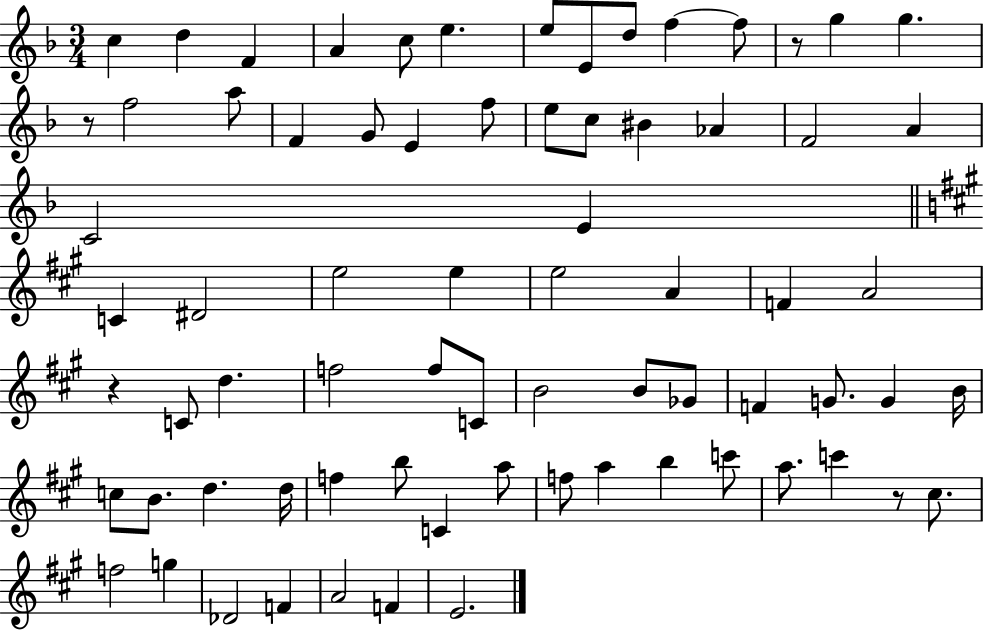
C5/q D5/q F4/q A4/q C5/e E5/q. E5/e E4/e D5/e F5/q F5/e R/e G5/q G5/q. R/e F5/h A5/e F4/q G4/e E4/q F5/e E5/e C5/e B#4/q Ab4/q F4/h A4/q C4/h E4/q C4/q D#4/h E5/h E5/q E5/h A4/q F4/q A4/h R/q C4/e D5/q. F5/h F5/e C4/e B4/h B4/e Gb4/e F4/q G4/e. G4/q B4/s C5/e B4/e. D5/q. D5/s F5/q B5/e C4/q A5/e F5/e A5/q B5/q C6/e A5/e. C6/q R/e C#5/e. F5/h G5/q Db4/h F4/q A4/h F4/q E4/h.